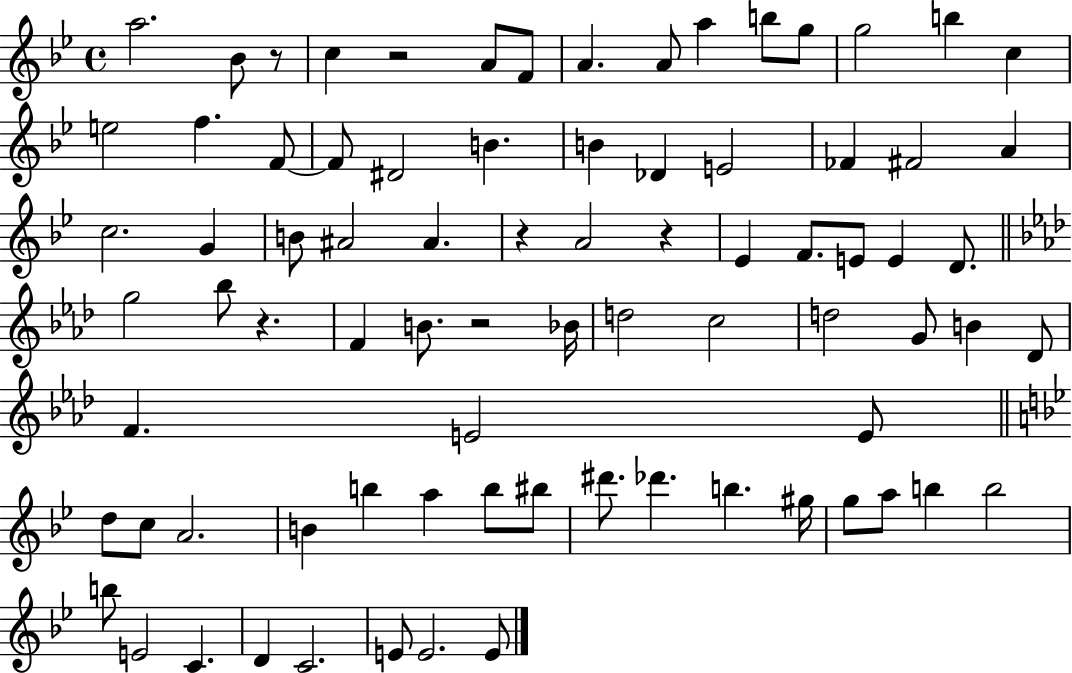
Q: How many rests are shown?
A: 6